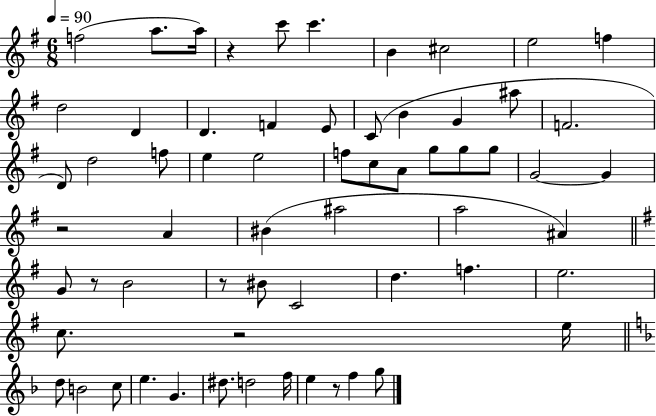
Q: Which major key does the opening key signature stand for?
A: G major